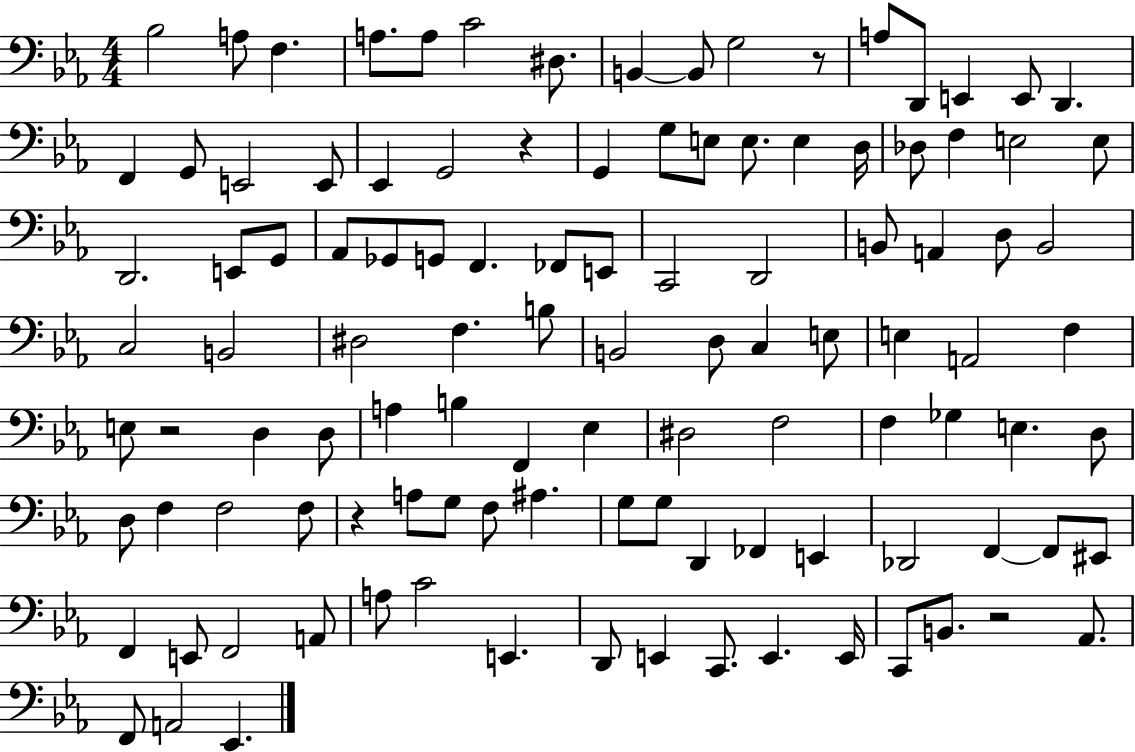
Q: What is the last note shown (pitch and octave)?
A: Eb2